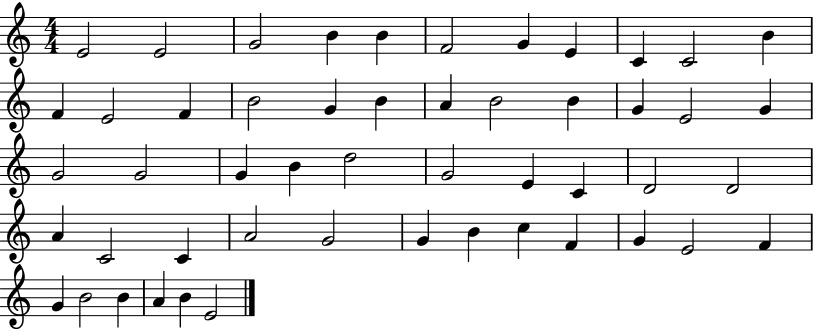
E4/h E4/h G4/h B4/q B4/q F4/h G4/q E4/q C4/q C4/h B4/q F4/q E4/h F4/q B4/h G4/q B4/q A4/q B4/h B4/q G4/q E4/h G4/q G4/h G4/h G4/q B4/q D5/h G4/h E4/q C4/q D4/h D4/h A4/q C4/h C4/q A4/h G4/h G4/q B4/q C5/q F4/q G4/q E4/h F4/q G4/q B4/h B4/q A4/q B4/q E4/h